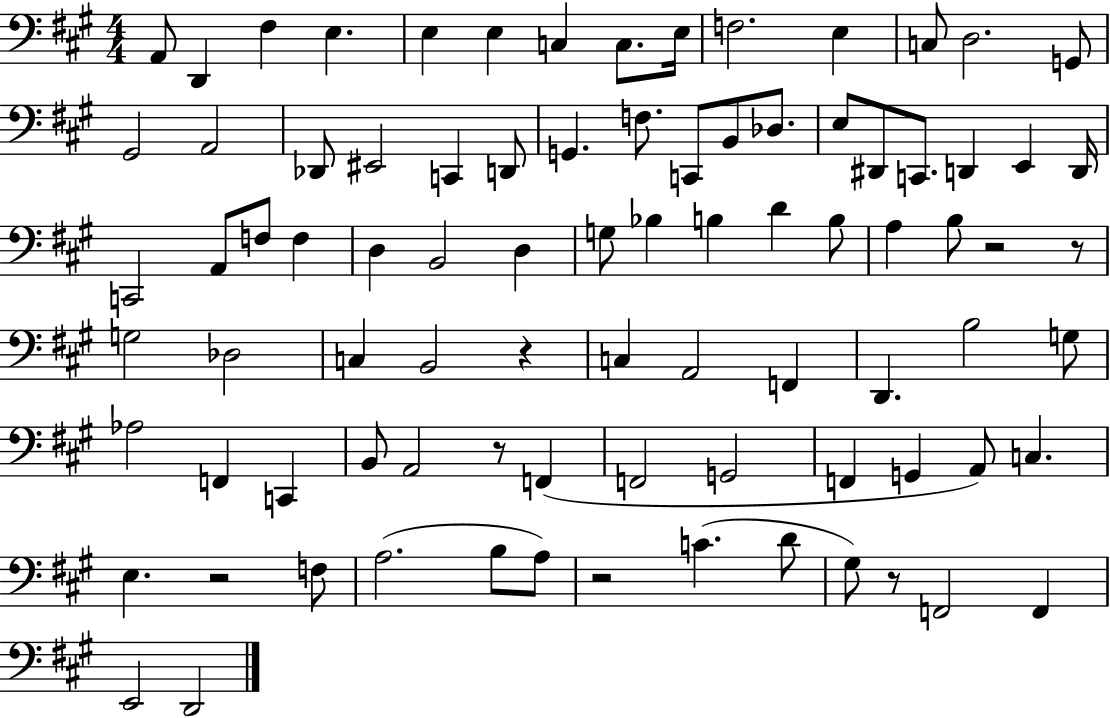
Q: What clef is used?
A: bass